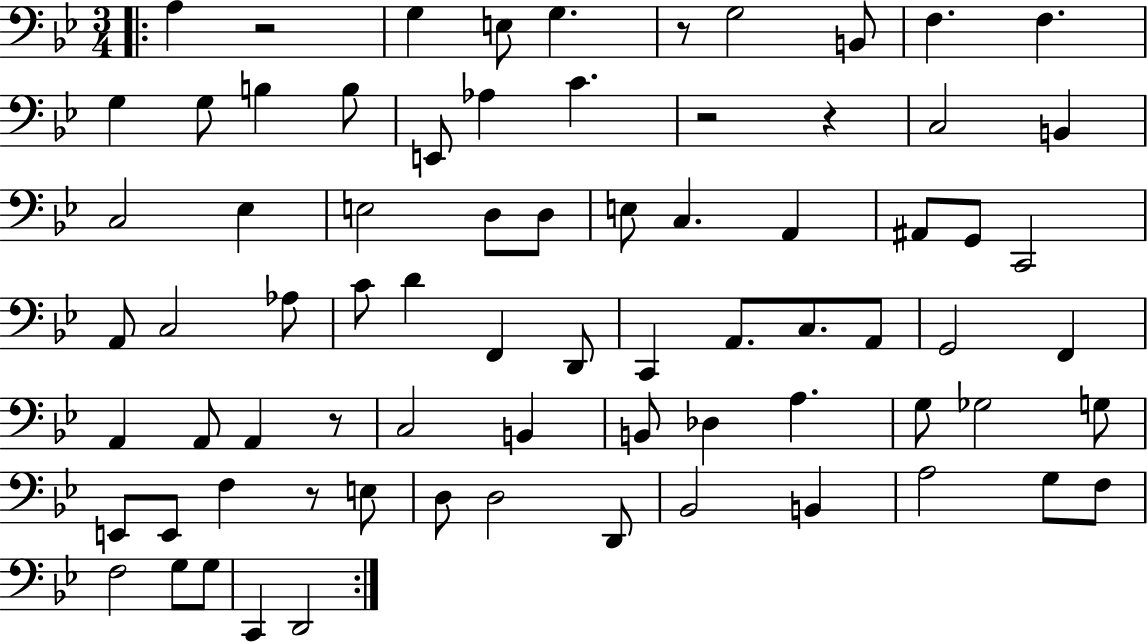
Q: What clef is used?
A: bass